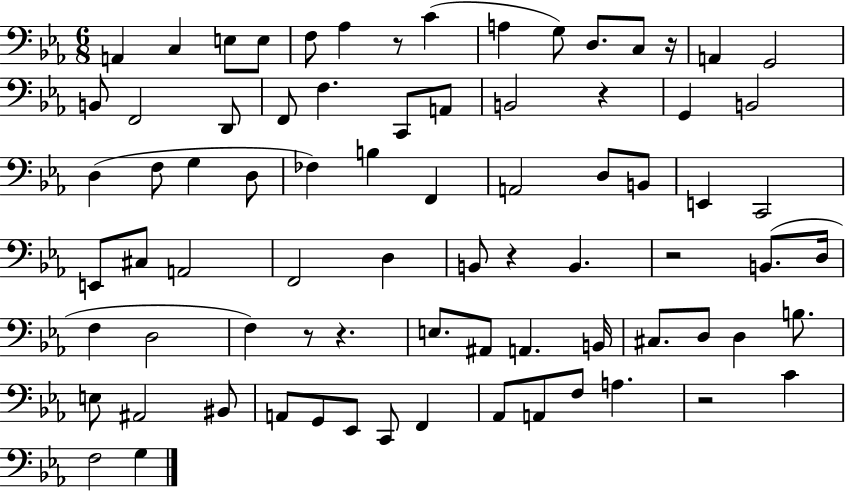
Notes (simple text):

A2/q C3/q E3/e E3/e F3/e Ab3/q R/e C4/q A3/q G3/e D3/e. C3/e R/s A2/q G2/h B2/e F2/h D2/e F2/e F3/q. C2/e A2/e B2/h R/q G2/q B2/h D3/q F3/e G3/q D3/e Fb3/q B3/q F2/q A2/h D3/e B2/e E2/q C2/h E2/e C#3/e A2/h F2/h D3/q B2/e R/q B2/q. R/h B2/e. D3/s F3/q D3/h F3/q R/e R/q. E3/e. A#2/e A2/q. B2/s C#3/e. D3/e D3/q B3/e. E3/e A#2/h B#2/e A2/e G2/e Eb2/e C2/e F2/q Ab2/e A2/e F3/e A3/q. R/h C4/q F3/h G3/q